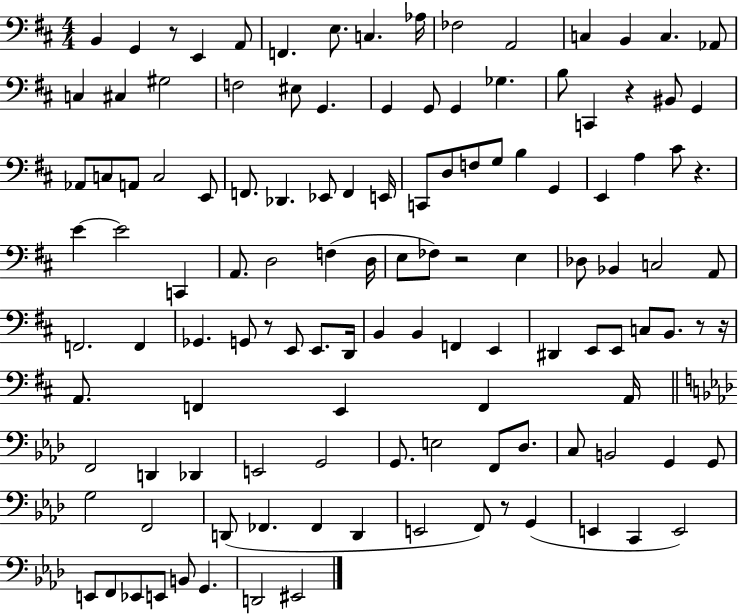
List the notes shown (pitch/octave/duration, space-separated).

B2/q G2/q R/e E2/q A2/e F2/q. E3/e. C3/q. Ab3/s Fb3/h A2/h C3/q B2/q C3/q. Ab2/e C3/q C#3/q G#3/h F3/h E#3/e G2/q. G2/q G2/e G2/q Gb3/q. B3/e C2/q R/q B#2/e G2/q Ab2/e C3/e A2/e C3/h E2/e F2/e. Db2/q. Eb2/e F2/q E2/s C2/e D3/e F3/e G3/e B3/q G2/q E2/q A3/q C#4/e R/q. E4/q E4/h C2/q A2/e. D3/h F3/q D3/s E3/e Fb3/e R/h E3/q Db3/e Bb2/q C3/h A2/e F2/h. F2/q Gb2/q. G2/e R/e E2/e E2/e. D2/s B2/q B2/q F2/q E2/q D#2/q E2/e E2/e C3/e B2/e. R/e R/s A2/e. F2/q E2/q F2/q A2/s F2/h D2/q Db2/q E2/h G2/h G2/e. E3/h F2/e Db3/e. C3/e B2/h G2/q G2/e G3/h F2/h D2/e Fb2/q. Fb2/q D2/q E2/h F2/e R/e G2/q E2/q C2/q E2/h E2/e F2/e Eb2/e E2/e B2/e G2/q. D2/h E#2/h